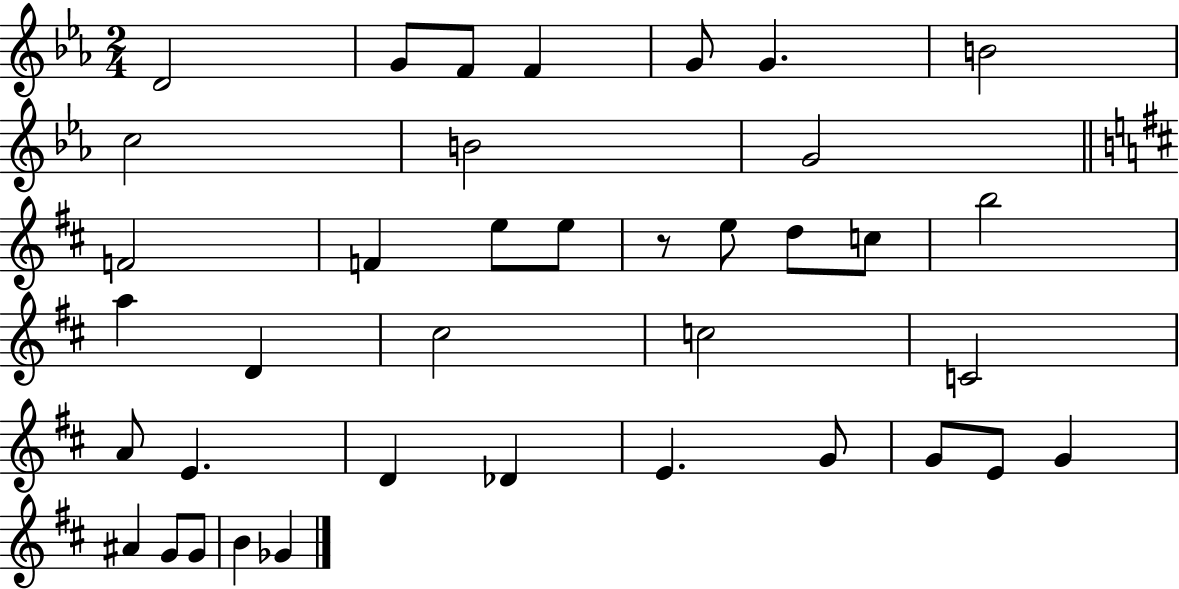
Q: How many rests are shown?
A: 1